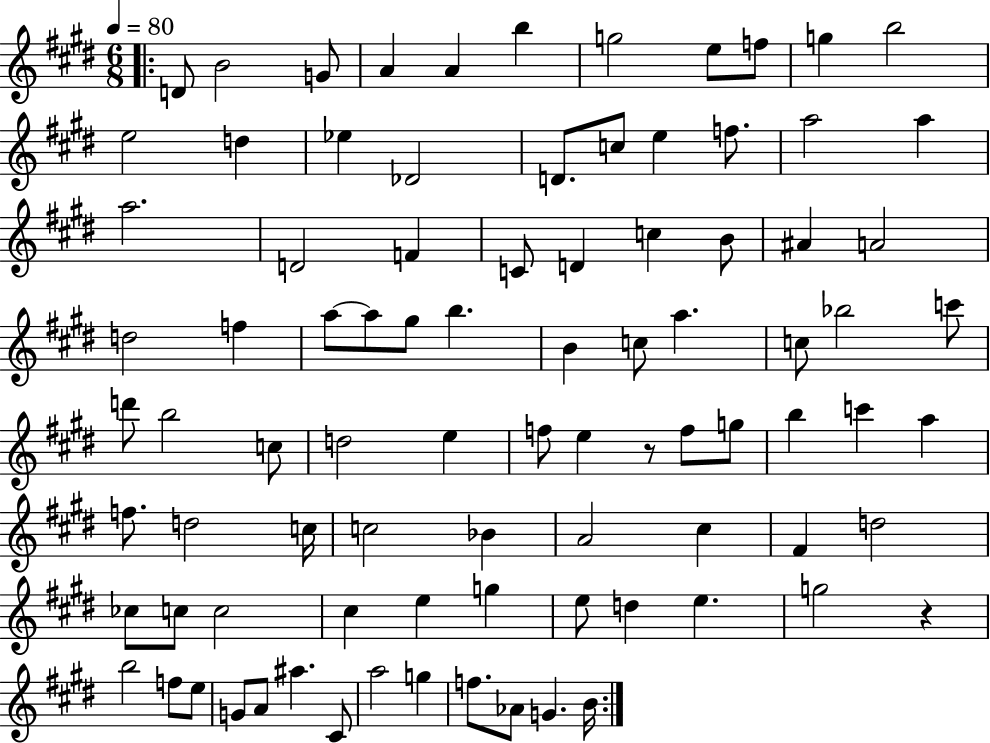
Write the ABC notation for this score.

X:1
T:
M:6/8
L:1/8
Q:1/4=80
K:E
|: =D B4 =G | A2 A2 b2 | =g4 e =f | =g2 b4 |
e4 =d2 | _e2 _D4 | =D3/2 =c e2 =f3/2 | a4 a2 |
a6 | =D4 =F2 | =C =D2 =c2 B | ^A2 =A4 |
=d4 =f2 | a- a g b3 | B2 =c a3 | =c _b4 =c' |
=d' b4 =c | =d4 e2 | =f e2 z =f =g | b2 =c'2 a2 |
=f3/2 =d4 =c/2 | =c4 _B2 | A4 c2 | F2 =d4 |
_c =c =c4 | c2 e2 =g2 | e =d2 e3 | =g4 z2 |
b4 =f e | =G A ^a3 C | a4 =g2 | =f3/2 _A =G3 B/2 :|